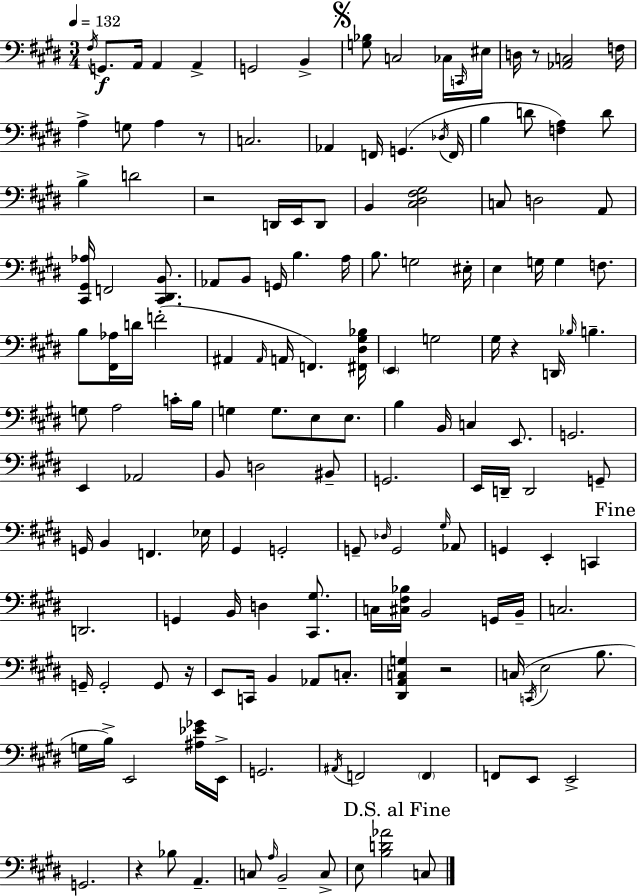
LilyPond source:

{
  \clef bass
  \numericTimeSignature
  \time 3/4
  \key e \major
  \tempo 4 = 132
  \acciaccatura { fis16 }\f g,8. a,16 a,4 a,4-> | g,2 b,4-> | \mark \markup { \musicglyph "scripts.segno" } <g bes>8 c2 ces16 \grace { c,16 } eis16 | d16 r8 <aes, c>2 f16 | \break a4-> g8 a4 r8 | c2. | aes,4 f,16 g,4.( \acciaccatura { des16 } f,16 | b4 d'8 <f a>4) d'8 | \break b4-> d'2 | r2 d,16 e,16 d,8 | b,4 <cis dis fis gis>2 | c8 d2 a,8 | \break <cis, gis, aes>16 f,2 <cis, dis, b,>8. | aes,8 b,8 g,16 b4. a16 | b8. g2 eis16-. | e4 g16 g4 f8. | \break b8 <fis, aes>16 d'16 f'2-.( | ais,4 \grace { ais,16 } a,16 f,4.) <fis, dis gis bes>16 | \parenthesize e,4 g2 | gis16 r4 d,16 \grace { bes16 } b4.-- | \break g8 a2 c'16-. b16 | g4 g8. e8 e8. | b4 b,16 c4 e,8. | g,2. | \break e,4 aes,2 | b,8 d2 bis,8-- | g,2. | e,16 d,16-- d,2 g,8-- | \break g,16 b,4 f,4. ees16 | gis,4 g,2-. | g,8-- \grace { des16 } g,2 \grace { gis16 } aes,8 | g,4 e,4-. c,4 | \break \once \override Score.RehearsalMark.break-visibility = #begin-of-line-invisible \once \override Score.RehearsalMark.self-alignment-X = #RIGHT \mark "Fine" d,2. | g,4 b,16 d4 <cis, gis>8. | c16 <cis fis bes>16 b,2 g,16 b,16-- | c2. | \break g,16-- g,2-. g,8 r16 | e,8 c,16 b,4 aes,8 c8.-. | <dis, a, c g>4 r2 | c16( \acciaccatura { c,16 } e2 b8. | \break g16 b16->) e,2 <ais ees' ges'>16 e,16-> | g,2. | \acciaccatura { ais,16 } f,2 \parenthesize f,4 | f,8 e,8 e,2-> | \break g,2. | r4 bes8 a,4.-- | c8 \grace { a16 } b,2-- c8-> | e8 <b d' aes'>2 c8 | \break \once \override Score.RehearsalMark.break-visibility = #begin-of-line-invisible \once \override Score.RehearsalMark.self-alignment-X = #RIGHT \mark "D.S. al Fine" \bar "|."
}